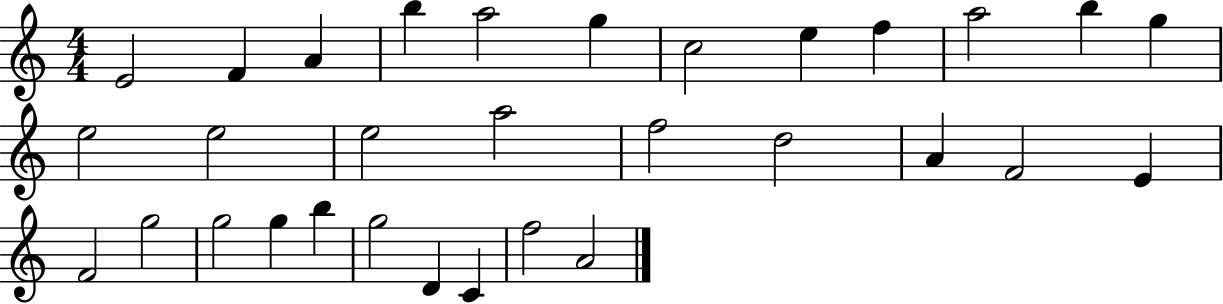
{
  \clef treble
  \numericTimeSignature
  \time 4/4
  \key c \major
  e'2 f'4 a'4 | b''4 a''2 g''4 | c''2 e''4 f''4 | a''2 b''4 g''4 | \break e''2 e''2 | e''2 a''2 | f''2 d''2 | a'4 f'2 e'4 | \break f'2 g''2 | g''2 g''4 b''4 | g''2 d'4 c'4 | f''2 a'2 | \break \bar "|."
}